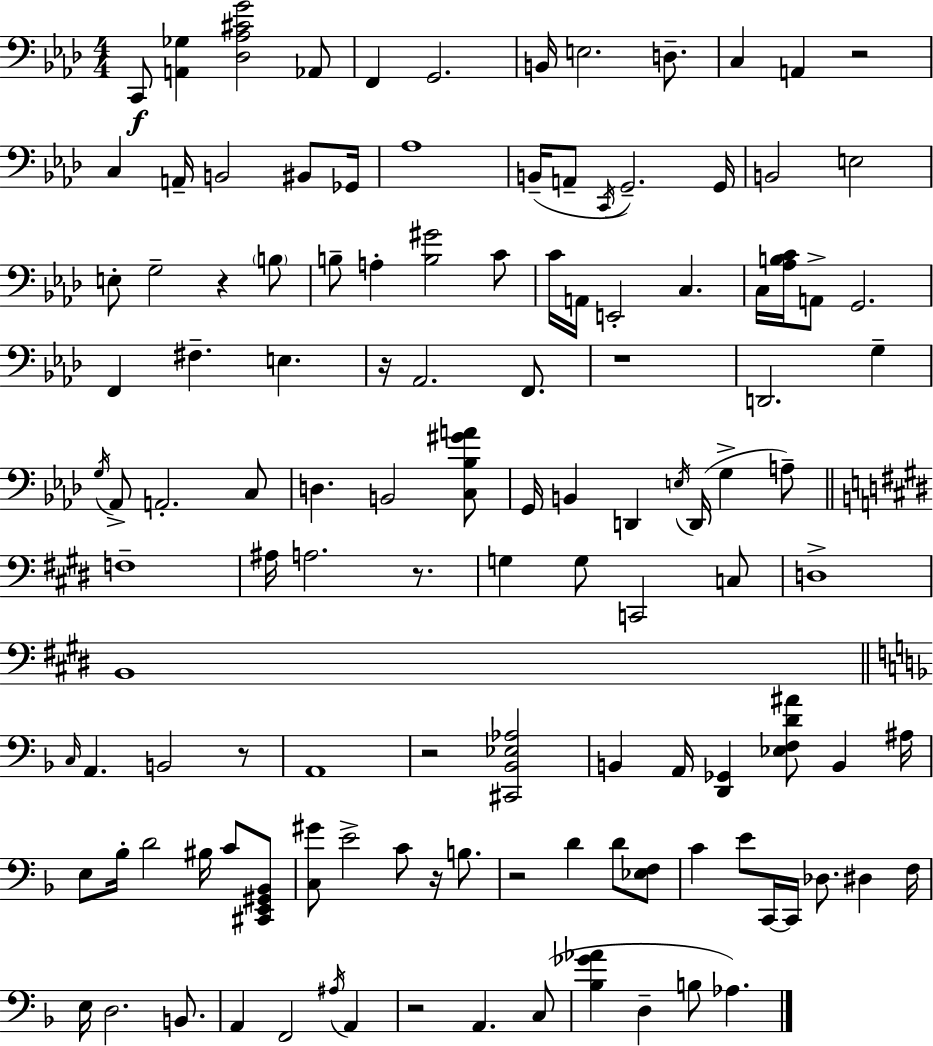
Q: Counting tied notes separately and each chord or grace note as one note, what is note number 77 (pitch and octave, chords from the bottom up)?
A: [D2,Gb2]